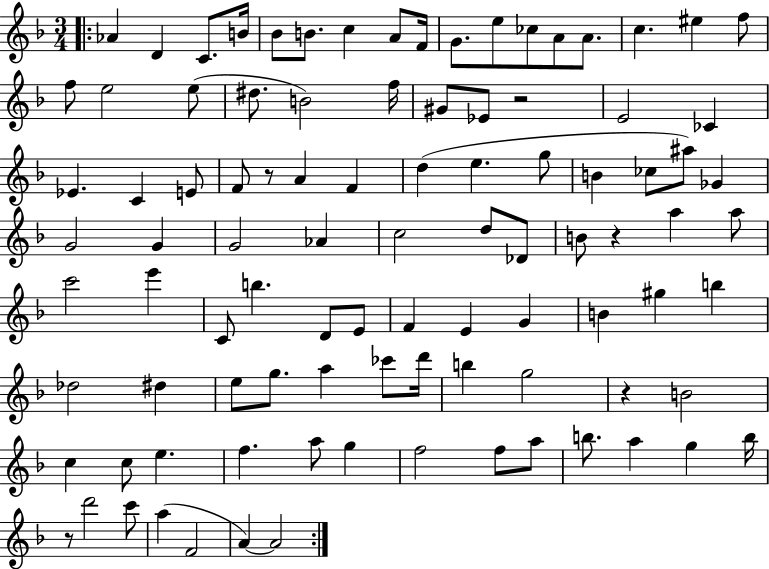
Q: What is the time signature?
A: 3/4